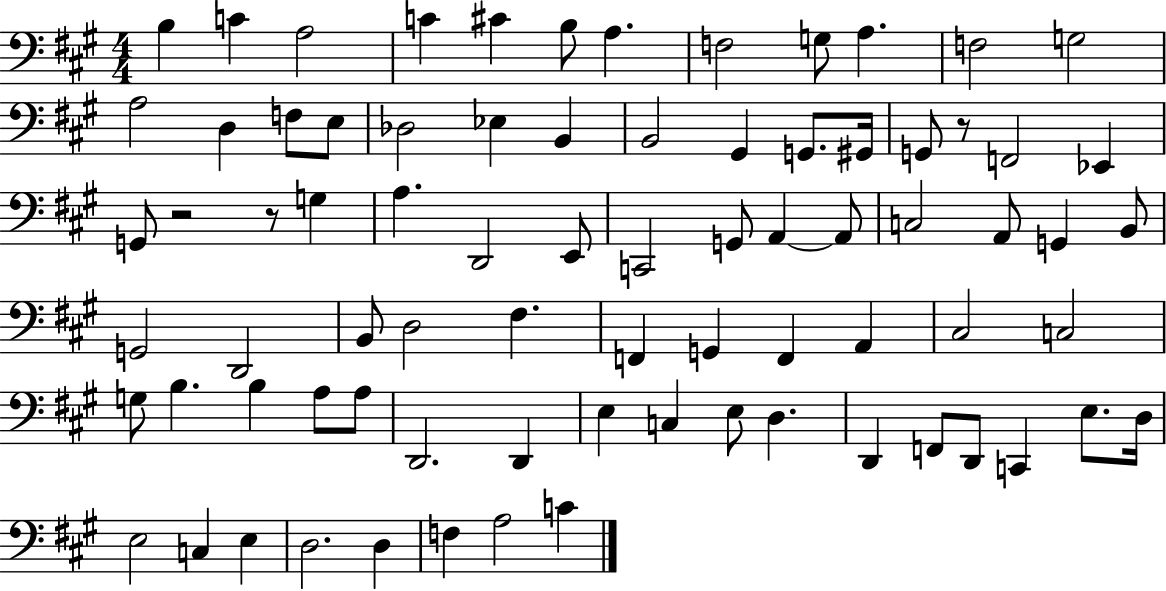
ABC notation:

X:1
T:
M:4/4
L:1/8
K:A clef=bass
B,2 =C2 A,4 | =C2 ^C2 B, A,3 | =F,4 =G, A,3 | =F,4 =G,4 |
A,4 D,2 =F, E, | _D,4 _E,2 B,,2 | B,,4 G,,2 =G,,3/2 ^G,,/2 | =G,, z =F,,4 _E,,2 |
=G,, z4 z =G,2 | A,3 D,,4 E,, | =C,,4 =G,, A,,2- A,, | =C,4 A,, =G,,2 B,, |
=G,,4 D,,4 | B,, D,4 F,3 | =F,,2 =G,,2 =F,,2 A,,2 | C,4 =C,4 |
=G, B,3 B,2 A, A, | D,,6 D,,2 | E,2 =C,2 E, D,3 | D,,2 =F,, D,, =C,,2 E,3/2 D,/2 |
E,4 =C,2 E,2 | D,6 D,2 | =F,2 A,4 =C2 |]